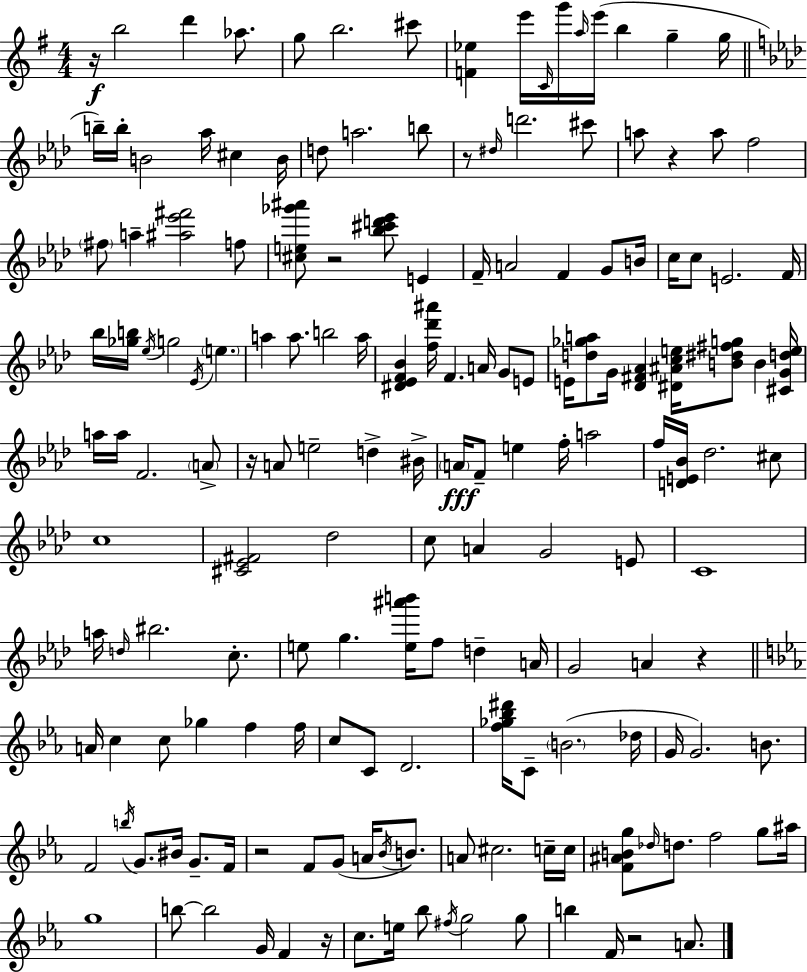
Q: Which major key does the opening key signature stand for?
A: G major